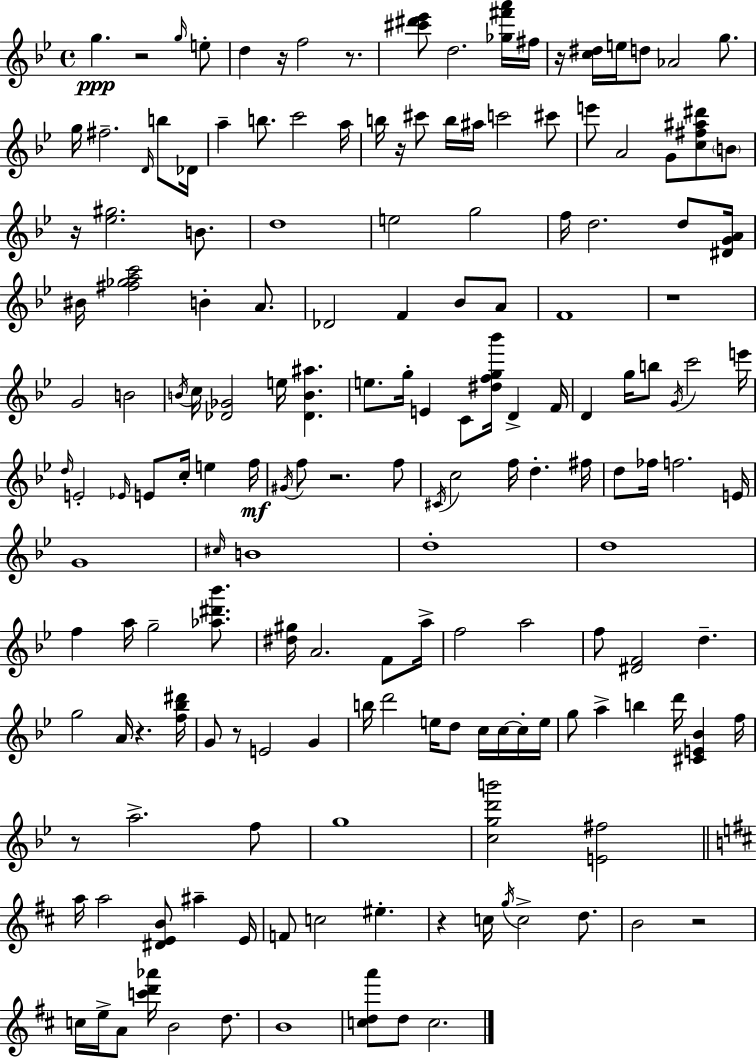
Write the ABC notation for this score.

X:1
T:
M:C
L:1/8
K:Bb
!ppp!g3 z4 {g/2} .=e | d2 z/2 f4 z3/2 | [^c'^d'e'] =d6 [_g^f'a']/2 ^f/2 | z/2 [c^d]/2 =e/2 =d _A4 g3/2 |
g/2 !tenuto!^f6 {D/2} =b _D/2 | !tenuto!a2 =b3/2 c'4 a/2 | =b/2 z/2 ^c' =b/2 ^a/2 =c'4 ^c' | =e' A4 G [c^f^a^d'] =B |
z/2 [e^g]6 =B3/2 | d8 | =e4 g4 | f/2 d6 d [^DGA]/2 |
^B/2 [^f_gac']4 .=B2 A3/2 | _D4 F2 B A | F8 | z8 |
G4 =B4 | {/=B/2} c/2 [_D_G]4 =e/2 [_D=B^a]3 | =e3/2 .g/2 =E2 C [^dfgb']/2 !accent!=D2 F/2 | D2 g/2 =b {/G/2} c'4 =e'/2 |
{d/2} .=E4 {_E/2} =E .c/2 =e2 !mf!f/2 | {/^G/2} f z6 f | {/^C/2} =c4 f/2 .d3 ^f/2 | d _f/2 =f6 =E/2 |
G8 | {^c/2} =B8 | .d8 | d8 |
f2 a/2 !tenuto!g4 [_a^d'b']3/2 | [^d^g]/2 A6 F !accent!a/2 | f4 a4 | f [^DF]4 !tenuto!=d3 |
g4 A/2 z3 [fb^d']/2 | G z =E4 G2 | =b/2 d'4 =e/2 d c/2 c/2- .c/2 =e/2 | g !accent!a2 =b2 d'/2 [^C=E_B]2 f/2 |
z !accent!a6 f | g8 | [cgd'=b']4 [=E^f]4 ||
K:Bm
a/2 a4 [^DEB] !tenuto!^a2 E/2 | =F =c4 .^e3 | z2 =c/2 {/g/2} !accent!=c4 d3/2 | B4 z4 |
=c/2 !accent!e/2 A [=c'd'_a']/2 B4 d3/2 | B8 | [=cda'] d =c6 |]